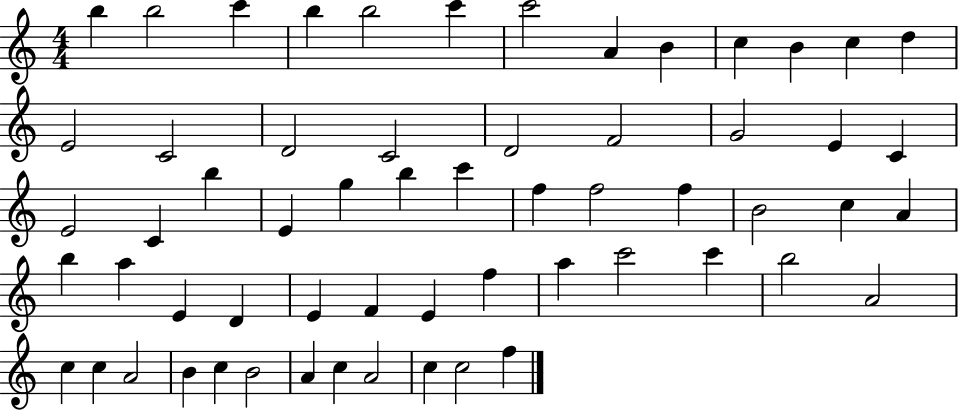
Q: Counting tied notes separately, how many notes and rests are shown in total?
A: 60